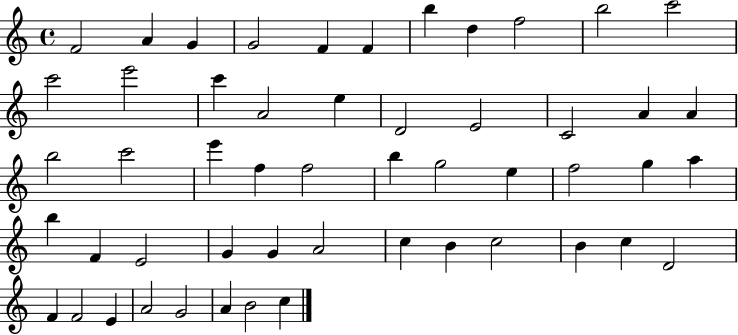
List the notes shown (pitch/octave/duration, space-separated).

F4/h A4/q G4/q G4/h F4/q F4/q B5/q D5/q F5/h B5/h C6/h C6/h E6/h C6/q A4/h E5/q D4/h E4/h C4/h A4/q A4/q B5/h C6/h E6/q F5/q F5/h B5/q G5/h E5/q F5/h G5/q A5/q B5/q F4/q E4/h G4/q G4/q A4/h C5/q B4/q C5/h B4/q C5/q D4/h F4/q F4/h E4/q A4/h G4/h A4/q B4/h C5/q